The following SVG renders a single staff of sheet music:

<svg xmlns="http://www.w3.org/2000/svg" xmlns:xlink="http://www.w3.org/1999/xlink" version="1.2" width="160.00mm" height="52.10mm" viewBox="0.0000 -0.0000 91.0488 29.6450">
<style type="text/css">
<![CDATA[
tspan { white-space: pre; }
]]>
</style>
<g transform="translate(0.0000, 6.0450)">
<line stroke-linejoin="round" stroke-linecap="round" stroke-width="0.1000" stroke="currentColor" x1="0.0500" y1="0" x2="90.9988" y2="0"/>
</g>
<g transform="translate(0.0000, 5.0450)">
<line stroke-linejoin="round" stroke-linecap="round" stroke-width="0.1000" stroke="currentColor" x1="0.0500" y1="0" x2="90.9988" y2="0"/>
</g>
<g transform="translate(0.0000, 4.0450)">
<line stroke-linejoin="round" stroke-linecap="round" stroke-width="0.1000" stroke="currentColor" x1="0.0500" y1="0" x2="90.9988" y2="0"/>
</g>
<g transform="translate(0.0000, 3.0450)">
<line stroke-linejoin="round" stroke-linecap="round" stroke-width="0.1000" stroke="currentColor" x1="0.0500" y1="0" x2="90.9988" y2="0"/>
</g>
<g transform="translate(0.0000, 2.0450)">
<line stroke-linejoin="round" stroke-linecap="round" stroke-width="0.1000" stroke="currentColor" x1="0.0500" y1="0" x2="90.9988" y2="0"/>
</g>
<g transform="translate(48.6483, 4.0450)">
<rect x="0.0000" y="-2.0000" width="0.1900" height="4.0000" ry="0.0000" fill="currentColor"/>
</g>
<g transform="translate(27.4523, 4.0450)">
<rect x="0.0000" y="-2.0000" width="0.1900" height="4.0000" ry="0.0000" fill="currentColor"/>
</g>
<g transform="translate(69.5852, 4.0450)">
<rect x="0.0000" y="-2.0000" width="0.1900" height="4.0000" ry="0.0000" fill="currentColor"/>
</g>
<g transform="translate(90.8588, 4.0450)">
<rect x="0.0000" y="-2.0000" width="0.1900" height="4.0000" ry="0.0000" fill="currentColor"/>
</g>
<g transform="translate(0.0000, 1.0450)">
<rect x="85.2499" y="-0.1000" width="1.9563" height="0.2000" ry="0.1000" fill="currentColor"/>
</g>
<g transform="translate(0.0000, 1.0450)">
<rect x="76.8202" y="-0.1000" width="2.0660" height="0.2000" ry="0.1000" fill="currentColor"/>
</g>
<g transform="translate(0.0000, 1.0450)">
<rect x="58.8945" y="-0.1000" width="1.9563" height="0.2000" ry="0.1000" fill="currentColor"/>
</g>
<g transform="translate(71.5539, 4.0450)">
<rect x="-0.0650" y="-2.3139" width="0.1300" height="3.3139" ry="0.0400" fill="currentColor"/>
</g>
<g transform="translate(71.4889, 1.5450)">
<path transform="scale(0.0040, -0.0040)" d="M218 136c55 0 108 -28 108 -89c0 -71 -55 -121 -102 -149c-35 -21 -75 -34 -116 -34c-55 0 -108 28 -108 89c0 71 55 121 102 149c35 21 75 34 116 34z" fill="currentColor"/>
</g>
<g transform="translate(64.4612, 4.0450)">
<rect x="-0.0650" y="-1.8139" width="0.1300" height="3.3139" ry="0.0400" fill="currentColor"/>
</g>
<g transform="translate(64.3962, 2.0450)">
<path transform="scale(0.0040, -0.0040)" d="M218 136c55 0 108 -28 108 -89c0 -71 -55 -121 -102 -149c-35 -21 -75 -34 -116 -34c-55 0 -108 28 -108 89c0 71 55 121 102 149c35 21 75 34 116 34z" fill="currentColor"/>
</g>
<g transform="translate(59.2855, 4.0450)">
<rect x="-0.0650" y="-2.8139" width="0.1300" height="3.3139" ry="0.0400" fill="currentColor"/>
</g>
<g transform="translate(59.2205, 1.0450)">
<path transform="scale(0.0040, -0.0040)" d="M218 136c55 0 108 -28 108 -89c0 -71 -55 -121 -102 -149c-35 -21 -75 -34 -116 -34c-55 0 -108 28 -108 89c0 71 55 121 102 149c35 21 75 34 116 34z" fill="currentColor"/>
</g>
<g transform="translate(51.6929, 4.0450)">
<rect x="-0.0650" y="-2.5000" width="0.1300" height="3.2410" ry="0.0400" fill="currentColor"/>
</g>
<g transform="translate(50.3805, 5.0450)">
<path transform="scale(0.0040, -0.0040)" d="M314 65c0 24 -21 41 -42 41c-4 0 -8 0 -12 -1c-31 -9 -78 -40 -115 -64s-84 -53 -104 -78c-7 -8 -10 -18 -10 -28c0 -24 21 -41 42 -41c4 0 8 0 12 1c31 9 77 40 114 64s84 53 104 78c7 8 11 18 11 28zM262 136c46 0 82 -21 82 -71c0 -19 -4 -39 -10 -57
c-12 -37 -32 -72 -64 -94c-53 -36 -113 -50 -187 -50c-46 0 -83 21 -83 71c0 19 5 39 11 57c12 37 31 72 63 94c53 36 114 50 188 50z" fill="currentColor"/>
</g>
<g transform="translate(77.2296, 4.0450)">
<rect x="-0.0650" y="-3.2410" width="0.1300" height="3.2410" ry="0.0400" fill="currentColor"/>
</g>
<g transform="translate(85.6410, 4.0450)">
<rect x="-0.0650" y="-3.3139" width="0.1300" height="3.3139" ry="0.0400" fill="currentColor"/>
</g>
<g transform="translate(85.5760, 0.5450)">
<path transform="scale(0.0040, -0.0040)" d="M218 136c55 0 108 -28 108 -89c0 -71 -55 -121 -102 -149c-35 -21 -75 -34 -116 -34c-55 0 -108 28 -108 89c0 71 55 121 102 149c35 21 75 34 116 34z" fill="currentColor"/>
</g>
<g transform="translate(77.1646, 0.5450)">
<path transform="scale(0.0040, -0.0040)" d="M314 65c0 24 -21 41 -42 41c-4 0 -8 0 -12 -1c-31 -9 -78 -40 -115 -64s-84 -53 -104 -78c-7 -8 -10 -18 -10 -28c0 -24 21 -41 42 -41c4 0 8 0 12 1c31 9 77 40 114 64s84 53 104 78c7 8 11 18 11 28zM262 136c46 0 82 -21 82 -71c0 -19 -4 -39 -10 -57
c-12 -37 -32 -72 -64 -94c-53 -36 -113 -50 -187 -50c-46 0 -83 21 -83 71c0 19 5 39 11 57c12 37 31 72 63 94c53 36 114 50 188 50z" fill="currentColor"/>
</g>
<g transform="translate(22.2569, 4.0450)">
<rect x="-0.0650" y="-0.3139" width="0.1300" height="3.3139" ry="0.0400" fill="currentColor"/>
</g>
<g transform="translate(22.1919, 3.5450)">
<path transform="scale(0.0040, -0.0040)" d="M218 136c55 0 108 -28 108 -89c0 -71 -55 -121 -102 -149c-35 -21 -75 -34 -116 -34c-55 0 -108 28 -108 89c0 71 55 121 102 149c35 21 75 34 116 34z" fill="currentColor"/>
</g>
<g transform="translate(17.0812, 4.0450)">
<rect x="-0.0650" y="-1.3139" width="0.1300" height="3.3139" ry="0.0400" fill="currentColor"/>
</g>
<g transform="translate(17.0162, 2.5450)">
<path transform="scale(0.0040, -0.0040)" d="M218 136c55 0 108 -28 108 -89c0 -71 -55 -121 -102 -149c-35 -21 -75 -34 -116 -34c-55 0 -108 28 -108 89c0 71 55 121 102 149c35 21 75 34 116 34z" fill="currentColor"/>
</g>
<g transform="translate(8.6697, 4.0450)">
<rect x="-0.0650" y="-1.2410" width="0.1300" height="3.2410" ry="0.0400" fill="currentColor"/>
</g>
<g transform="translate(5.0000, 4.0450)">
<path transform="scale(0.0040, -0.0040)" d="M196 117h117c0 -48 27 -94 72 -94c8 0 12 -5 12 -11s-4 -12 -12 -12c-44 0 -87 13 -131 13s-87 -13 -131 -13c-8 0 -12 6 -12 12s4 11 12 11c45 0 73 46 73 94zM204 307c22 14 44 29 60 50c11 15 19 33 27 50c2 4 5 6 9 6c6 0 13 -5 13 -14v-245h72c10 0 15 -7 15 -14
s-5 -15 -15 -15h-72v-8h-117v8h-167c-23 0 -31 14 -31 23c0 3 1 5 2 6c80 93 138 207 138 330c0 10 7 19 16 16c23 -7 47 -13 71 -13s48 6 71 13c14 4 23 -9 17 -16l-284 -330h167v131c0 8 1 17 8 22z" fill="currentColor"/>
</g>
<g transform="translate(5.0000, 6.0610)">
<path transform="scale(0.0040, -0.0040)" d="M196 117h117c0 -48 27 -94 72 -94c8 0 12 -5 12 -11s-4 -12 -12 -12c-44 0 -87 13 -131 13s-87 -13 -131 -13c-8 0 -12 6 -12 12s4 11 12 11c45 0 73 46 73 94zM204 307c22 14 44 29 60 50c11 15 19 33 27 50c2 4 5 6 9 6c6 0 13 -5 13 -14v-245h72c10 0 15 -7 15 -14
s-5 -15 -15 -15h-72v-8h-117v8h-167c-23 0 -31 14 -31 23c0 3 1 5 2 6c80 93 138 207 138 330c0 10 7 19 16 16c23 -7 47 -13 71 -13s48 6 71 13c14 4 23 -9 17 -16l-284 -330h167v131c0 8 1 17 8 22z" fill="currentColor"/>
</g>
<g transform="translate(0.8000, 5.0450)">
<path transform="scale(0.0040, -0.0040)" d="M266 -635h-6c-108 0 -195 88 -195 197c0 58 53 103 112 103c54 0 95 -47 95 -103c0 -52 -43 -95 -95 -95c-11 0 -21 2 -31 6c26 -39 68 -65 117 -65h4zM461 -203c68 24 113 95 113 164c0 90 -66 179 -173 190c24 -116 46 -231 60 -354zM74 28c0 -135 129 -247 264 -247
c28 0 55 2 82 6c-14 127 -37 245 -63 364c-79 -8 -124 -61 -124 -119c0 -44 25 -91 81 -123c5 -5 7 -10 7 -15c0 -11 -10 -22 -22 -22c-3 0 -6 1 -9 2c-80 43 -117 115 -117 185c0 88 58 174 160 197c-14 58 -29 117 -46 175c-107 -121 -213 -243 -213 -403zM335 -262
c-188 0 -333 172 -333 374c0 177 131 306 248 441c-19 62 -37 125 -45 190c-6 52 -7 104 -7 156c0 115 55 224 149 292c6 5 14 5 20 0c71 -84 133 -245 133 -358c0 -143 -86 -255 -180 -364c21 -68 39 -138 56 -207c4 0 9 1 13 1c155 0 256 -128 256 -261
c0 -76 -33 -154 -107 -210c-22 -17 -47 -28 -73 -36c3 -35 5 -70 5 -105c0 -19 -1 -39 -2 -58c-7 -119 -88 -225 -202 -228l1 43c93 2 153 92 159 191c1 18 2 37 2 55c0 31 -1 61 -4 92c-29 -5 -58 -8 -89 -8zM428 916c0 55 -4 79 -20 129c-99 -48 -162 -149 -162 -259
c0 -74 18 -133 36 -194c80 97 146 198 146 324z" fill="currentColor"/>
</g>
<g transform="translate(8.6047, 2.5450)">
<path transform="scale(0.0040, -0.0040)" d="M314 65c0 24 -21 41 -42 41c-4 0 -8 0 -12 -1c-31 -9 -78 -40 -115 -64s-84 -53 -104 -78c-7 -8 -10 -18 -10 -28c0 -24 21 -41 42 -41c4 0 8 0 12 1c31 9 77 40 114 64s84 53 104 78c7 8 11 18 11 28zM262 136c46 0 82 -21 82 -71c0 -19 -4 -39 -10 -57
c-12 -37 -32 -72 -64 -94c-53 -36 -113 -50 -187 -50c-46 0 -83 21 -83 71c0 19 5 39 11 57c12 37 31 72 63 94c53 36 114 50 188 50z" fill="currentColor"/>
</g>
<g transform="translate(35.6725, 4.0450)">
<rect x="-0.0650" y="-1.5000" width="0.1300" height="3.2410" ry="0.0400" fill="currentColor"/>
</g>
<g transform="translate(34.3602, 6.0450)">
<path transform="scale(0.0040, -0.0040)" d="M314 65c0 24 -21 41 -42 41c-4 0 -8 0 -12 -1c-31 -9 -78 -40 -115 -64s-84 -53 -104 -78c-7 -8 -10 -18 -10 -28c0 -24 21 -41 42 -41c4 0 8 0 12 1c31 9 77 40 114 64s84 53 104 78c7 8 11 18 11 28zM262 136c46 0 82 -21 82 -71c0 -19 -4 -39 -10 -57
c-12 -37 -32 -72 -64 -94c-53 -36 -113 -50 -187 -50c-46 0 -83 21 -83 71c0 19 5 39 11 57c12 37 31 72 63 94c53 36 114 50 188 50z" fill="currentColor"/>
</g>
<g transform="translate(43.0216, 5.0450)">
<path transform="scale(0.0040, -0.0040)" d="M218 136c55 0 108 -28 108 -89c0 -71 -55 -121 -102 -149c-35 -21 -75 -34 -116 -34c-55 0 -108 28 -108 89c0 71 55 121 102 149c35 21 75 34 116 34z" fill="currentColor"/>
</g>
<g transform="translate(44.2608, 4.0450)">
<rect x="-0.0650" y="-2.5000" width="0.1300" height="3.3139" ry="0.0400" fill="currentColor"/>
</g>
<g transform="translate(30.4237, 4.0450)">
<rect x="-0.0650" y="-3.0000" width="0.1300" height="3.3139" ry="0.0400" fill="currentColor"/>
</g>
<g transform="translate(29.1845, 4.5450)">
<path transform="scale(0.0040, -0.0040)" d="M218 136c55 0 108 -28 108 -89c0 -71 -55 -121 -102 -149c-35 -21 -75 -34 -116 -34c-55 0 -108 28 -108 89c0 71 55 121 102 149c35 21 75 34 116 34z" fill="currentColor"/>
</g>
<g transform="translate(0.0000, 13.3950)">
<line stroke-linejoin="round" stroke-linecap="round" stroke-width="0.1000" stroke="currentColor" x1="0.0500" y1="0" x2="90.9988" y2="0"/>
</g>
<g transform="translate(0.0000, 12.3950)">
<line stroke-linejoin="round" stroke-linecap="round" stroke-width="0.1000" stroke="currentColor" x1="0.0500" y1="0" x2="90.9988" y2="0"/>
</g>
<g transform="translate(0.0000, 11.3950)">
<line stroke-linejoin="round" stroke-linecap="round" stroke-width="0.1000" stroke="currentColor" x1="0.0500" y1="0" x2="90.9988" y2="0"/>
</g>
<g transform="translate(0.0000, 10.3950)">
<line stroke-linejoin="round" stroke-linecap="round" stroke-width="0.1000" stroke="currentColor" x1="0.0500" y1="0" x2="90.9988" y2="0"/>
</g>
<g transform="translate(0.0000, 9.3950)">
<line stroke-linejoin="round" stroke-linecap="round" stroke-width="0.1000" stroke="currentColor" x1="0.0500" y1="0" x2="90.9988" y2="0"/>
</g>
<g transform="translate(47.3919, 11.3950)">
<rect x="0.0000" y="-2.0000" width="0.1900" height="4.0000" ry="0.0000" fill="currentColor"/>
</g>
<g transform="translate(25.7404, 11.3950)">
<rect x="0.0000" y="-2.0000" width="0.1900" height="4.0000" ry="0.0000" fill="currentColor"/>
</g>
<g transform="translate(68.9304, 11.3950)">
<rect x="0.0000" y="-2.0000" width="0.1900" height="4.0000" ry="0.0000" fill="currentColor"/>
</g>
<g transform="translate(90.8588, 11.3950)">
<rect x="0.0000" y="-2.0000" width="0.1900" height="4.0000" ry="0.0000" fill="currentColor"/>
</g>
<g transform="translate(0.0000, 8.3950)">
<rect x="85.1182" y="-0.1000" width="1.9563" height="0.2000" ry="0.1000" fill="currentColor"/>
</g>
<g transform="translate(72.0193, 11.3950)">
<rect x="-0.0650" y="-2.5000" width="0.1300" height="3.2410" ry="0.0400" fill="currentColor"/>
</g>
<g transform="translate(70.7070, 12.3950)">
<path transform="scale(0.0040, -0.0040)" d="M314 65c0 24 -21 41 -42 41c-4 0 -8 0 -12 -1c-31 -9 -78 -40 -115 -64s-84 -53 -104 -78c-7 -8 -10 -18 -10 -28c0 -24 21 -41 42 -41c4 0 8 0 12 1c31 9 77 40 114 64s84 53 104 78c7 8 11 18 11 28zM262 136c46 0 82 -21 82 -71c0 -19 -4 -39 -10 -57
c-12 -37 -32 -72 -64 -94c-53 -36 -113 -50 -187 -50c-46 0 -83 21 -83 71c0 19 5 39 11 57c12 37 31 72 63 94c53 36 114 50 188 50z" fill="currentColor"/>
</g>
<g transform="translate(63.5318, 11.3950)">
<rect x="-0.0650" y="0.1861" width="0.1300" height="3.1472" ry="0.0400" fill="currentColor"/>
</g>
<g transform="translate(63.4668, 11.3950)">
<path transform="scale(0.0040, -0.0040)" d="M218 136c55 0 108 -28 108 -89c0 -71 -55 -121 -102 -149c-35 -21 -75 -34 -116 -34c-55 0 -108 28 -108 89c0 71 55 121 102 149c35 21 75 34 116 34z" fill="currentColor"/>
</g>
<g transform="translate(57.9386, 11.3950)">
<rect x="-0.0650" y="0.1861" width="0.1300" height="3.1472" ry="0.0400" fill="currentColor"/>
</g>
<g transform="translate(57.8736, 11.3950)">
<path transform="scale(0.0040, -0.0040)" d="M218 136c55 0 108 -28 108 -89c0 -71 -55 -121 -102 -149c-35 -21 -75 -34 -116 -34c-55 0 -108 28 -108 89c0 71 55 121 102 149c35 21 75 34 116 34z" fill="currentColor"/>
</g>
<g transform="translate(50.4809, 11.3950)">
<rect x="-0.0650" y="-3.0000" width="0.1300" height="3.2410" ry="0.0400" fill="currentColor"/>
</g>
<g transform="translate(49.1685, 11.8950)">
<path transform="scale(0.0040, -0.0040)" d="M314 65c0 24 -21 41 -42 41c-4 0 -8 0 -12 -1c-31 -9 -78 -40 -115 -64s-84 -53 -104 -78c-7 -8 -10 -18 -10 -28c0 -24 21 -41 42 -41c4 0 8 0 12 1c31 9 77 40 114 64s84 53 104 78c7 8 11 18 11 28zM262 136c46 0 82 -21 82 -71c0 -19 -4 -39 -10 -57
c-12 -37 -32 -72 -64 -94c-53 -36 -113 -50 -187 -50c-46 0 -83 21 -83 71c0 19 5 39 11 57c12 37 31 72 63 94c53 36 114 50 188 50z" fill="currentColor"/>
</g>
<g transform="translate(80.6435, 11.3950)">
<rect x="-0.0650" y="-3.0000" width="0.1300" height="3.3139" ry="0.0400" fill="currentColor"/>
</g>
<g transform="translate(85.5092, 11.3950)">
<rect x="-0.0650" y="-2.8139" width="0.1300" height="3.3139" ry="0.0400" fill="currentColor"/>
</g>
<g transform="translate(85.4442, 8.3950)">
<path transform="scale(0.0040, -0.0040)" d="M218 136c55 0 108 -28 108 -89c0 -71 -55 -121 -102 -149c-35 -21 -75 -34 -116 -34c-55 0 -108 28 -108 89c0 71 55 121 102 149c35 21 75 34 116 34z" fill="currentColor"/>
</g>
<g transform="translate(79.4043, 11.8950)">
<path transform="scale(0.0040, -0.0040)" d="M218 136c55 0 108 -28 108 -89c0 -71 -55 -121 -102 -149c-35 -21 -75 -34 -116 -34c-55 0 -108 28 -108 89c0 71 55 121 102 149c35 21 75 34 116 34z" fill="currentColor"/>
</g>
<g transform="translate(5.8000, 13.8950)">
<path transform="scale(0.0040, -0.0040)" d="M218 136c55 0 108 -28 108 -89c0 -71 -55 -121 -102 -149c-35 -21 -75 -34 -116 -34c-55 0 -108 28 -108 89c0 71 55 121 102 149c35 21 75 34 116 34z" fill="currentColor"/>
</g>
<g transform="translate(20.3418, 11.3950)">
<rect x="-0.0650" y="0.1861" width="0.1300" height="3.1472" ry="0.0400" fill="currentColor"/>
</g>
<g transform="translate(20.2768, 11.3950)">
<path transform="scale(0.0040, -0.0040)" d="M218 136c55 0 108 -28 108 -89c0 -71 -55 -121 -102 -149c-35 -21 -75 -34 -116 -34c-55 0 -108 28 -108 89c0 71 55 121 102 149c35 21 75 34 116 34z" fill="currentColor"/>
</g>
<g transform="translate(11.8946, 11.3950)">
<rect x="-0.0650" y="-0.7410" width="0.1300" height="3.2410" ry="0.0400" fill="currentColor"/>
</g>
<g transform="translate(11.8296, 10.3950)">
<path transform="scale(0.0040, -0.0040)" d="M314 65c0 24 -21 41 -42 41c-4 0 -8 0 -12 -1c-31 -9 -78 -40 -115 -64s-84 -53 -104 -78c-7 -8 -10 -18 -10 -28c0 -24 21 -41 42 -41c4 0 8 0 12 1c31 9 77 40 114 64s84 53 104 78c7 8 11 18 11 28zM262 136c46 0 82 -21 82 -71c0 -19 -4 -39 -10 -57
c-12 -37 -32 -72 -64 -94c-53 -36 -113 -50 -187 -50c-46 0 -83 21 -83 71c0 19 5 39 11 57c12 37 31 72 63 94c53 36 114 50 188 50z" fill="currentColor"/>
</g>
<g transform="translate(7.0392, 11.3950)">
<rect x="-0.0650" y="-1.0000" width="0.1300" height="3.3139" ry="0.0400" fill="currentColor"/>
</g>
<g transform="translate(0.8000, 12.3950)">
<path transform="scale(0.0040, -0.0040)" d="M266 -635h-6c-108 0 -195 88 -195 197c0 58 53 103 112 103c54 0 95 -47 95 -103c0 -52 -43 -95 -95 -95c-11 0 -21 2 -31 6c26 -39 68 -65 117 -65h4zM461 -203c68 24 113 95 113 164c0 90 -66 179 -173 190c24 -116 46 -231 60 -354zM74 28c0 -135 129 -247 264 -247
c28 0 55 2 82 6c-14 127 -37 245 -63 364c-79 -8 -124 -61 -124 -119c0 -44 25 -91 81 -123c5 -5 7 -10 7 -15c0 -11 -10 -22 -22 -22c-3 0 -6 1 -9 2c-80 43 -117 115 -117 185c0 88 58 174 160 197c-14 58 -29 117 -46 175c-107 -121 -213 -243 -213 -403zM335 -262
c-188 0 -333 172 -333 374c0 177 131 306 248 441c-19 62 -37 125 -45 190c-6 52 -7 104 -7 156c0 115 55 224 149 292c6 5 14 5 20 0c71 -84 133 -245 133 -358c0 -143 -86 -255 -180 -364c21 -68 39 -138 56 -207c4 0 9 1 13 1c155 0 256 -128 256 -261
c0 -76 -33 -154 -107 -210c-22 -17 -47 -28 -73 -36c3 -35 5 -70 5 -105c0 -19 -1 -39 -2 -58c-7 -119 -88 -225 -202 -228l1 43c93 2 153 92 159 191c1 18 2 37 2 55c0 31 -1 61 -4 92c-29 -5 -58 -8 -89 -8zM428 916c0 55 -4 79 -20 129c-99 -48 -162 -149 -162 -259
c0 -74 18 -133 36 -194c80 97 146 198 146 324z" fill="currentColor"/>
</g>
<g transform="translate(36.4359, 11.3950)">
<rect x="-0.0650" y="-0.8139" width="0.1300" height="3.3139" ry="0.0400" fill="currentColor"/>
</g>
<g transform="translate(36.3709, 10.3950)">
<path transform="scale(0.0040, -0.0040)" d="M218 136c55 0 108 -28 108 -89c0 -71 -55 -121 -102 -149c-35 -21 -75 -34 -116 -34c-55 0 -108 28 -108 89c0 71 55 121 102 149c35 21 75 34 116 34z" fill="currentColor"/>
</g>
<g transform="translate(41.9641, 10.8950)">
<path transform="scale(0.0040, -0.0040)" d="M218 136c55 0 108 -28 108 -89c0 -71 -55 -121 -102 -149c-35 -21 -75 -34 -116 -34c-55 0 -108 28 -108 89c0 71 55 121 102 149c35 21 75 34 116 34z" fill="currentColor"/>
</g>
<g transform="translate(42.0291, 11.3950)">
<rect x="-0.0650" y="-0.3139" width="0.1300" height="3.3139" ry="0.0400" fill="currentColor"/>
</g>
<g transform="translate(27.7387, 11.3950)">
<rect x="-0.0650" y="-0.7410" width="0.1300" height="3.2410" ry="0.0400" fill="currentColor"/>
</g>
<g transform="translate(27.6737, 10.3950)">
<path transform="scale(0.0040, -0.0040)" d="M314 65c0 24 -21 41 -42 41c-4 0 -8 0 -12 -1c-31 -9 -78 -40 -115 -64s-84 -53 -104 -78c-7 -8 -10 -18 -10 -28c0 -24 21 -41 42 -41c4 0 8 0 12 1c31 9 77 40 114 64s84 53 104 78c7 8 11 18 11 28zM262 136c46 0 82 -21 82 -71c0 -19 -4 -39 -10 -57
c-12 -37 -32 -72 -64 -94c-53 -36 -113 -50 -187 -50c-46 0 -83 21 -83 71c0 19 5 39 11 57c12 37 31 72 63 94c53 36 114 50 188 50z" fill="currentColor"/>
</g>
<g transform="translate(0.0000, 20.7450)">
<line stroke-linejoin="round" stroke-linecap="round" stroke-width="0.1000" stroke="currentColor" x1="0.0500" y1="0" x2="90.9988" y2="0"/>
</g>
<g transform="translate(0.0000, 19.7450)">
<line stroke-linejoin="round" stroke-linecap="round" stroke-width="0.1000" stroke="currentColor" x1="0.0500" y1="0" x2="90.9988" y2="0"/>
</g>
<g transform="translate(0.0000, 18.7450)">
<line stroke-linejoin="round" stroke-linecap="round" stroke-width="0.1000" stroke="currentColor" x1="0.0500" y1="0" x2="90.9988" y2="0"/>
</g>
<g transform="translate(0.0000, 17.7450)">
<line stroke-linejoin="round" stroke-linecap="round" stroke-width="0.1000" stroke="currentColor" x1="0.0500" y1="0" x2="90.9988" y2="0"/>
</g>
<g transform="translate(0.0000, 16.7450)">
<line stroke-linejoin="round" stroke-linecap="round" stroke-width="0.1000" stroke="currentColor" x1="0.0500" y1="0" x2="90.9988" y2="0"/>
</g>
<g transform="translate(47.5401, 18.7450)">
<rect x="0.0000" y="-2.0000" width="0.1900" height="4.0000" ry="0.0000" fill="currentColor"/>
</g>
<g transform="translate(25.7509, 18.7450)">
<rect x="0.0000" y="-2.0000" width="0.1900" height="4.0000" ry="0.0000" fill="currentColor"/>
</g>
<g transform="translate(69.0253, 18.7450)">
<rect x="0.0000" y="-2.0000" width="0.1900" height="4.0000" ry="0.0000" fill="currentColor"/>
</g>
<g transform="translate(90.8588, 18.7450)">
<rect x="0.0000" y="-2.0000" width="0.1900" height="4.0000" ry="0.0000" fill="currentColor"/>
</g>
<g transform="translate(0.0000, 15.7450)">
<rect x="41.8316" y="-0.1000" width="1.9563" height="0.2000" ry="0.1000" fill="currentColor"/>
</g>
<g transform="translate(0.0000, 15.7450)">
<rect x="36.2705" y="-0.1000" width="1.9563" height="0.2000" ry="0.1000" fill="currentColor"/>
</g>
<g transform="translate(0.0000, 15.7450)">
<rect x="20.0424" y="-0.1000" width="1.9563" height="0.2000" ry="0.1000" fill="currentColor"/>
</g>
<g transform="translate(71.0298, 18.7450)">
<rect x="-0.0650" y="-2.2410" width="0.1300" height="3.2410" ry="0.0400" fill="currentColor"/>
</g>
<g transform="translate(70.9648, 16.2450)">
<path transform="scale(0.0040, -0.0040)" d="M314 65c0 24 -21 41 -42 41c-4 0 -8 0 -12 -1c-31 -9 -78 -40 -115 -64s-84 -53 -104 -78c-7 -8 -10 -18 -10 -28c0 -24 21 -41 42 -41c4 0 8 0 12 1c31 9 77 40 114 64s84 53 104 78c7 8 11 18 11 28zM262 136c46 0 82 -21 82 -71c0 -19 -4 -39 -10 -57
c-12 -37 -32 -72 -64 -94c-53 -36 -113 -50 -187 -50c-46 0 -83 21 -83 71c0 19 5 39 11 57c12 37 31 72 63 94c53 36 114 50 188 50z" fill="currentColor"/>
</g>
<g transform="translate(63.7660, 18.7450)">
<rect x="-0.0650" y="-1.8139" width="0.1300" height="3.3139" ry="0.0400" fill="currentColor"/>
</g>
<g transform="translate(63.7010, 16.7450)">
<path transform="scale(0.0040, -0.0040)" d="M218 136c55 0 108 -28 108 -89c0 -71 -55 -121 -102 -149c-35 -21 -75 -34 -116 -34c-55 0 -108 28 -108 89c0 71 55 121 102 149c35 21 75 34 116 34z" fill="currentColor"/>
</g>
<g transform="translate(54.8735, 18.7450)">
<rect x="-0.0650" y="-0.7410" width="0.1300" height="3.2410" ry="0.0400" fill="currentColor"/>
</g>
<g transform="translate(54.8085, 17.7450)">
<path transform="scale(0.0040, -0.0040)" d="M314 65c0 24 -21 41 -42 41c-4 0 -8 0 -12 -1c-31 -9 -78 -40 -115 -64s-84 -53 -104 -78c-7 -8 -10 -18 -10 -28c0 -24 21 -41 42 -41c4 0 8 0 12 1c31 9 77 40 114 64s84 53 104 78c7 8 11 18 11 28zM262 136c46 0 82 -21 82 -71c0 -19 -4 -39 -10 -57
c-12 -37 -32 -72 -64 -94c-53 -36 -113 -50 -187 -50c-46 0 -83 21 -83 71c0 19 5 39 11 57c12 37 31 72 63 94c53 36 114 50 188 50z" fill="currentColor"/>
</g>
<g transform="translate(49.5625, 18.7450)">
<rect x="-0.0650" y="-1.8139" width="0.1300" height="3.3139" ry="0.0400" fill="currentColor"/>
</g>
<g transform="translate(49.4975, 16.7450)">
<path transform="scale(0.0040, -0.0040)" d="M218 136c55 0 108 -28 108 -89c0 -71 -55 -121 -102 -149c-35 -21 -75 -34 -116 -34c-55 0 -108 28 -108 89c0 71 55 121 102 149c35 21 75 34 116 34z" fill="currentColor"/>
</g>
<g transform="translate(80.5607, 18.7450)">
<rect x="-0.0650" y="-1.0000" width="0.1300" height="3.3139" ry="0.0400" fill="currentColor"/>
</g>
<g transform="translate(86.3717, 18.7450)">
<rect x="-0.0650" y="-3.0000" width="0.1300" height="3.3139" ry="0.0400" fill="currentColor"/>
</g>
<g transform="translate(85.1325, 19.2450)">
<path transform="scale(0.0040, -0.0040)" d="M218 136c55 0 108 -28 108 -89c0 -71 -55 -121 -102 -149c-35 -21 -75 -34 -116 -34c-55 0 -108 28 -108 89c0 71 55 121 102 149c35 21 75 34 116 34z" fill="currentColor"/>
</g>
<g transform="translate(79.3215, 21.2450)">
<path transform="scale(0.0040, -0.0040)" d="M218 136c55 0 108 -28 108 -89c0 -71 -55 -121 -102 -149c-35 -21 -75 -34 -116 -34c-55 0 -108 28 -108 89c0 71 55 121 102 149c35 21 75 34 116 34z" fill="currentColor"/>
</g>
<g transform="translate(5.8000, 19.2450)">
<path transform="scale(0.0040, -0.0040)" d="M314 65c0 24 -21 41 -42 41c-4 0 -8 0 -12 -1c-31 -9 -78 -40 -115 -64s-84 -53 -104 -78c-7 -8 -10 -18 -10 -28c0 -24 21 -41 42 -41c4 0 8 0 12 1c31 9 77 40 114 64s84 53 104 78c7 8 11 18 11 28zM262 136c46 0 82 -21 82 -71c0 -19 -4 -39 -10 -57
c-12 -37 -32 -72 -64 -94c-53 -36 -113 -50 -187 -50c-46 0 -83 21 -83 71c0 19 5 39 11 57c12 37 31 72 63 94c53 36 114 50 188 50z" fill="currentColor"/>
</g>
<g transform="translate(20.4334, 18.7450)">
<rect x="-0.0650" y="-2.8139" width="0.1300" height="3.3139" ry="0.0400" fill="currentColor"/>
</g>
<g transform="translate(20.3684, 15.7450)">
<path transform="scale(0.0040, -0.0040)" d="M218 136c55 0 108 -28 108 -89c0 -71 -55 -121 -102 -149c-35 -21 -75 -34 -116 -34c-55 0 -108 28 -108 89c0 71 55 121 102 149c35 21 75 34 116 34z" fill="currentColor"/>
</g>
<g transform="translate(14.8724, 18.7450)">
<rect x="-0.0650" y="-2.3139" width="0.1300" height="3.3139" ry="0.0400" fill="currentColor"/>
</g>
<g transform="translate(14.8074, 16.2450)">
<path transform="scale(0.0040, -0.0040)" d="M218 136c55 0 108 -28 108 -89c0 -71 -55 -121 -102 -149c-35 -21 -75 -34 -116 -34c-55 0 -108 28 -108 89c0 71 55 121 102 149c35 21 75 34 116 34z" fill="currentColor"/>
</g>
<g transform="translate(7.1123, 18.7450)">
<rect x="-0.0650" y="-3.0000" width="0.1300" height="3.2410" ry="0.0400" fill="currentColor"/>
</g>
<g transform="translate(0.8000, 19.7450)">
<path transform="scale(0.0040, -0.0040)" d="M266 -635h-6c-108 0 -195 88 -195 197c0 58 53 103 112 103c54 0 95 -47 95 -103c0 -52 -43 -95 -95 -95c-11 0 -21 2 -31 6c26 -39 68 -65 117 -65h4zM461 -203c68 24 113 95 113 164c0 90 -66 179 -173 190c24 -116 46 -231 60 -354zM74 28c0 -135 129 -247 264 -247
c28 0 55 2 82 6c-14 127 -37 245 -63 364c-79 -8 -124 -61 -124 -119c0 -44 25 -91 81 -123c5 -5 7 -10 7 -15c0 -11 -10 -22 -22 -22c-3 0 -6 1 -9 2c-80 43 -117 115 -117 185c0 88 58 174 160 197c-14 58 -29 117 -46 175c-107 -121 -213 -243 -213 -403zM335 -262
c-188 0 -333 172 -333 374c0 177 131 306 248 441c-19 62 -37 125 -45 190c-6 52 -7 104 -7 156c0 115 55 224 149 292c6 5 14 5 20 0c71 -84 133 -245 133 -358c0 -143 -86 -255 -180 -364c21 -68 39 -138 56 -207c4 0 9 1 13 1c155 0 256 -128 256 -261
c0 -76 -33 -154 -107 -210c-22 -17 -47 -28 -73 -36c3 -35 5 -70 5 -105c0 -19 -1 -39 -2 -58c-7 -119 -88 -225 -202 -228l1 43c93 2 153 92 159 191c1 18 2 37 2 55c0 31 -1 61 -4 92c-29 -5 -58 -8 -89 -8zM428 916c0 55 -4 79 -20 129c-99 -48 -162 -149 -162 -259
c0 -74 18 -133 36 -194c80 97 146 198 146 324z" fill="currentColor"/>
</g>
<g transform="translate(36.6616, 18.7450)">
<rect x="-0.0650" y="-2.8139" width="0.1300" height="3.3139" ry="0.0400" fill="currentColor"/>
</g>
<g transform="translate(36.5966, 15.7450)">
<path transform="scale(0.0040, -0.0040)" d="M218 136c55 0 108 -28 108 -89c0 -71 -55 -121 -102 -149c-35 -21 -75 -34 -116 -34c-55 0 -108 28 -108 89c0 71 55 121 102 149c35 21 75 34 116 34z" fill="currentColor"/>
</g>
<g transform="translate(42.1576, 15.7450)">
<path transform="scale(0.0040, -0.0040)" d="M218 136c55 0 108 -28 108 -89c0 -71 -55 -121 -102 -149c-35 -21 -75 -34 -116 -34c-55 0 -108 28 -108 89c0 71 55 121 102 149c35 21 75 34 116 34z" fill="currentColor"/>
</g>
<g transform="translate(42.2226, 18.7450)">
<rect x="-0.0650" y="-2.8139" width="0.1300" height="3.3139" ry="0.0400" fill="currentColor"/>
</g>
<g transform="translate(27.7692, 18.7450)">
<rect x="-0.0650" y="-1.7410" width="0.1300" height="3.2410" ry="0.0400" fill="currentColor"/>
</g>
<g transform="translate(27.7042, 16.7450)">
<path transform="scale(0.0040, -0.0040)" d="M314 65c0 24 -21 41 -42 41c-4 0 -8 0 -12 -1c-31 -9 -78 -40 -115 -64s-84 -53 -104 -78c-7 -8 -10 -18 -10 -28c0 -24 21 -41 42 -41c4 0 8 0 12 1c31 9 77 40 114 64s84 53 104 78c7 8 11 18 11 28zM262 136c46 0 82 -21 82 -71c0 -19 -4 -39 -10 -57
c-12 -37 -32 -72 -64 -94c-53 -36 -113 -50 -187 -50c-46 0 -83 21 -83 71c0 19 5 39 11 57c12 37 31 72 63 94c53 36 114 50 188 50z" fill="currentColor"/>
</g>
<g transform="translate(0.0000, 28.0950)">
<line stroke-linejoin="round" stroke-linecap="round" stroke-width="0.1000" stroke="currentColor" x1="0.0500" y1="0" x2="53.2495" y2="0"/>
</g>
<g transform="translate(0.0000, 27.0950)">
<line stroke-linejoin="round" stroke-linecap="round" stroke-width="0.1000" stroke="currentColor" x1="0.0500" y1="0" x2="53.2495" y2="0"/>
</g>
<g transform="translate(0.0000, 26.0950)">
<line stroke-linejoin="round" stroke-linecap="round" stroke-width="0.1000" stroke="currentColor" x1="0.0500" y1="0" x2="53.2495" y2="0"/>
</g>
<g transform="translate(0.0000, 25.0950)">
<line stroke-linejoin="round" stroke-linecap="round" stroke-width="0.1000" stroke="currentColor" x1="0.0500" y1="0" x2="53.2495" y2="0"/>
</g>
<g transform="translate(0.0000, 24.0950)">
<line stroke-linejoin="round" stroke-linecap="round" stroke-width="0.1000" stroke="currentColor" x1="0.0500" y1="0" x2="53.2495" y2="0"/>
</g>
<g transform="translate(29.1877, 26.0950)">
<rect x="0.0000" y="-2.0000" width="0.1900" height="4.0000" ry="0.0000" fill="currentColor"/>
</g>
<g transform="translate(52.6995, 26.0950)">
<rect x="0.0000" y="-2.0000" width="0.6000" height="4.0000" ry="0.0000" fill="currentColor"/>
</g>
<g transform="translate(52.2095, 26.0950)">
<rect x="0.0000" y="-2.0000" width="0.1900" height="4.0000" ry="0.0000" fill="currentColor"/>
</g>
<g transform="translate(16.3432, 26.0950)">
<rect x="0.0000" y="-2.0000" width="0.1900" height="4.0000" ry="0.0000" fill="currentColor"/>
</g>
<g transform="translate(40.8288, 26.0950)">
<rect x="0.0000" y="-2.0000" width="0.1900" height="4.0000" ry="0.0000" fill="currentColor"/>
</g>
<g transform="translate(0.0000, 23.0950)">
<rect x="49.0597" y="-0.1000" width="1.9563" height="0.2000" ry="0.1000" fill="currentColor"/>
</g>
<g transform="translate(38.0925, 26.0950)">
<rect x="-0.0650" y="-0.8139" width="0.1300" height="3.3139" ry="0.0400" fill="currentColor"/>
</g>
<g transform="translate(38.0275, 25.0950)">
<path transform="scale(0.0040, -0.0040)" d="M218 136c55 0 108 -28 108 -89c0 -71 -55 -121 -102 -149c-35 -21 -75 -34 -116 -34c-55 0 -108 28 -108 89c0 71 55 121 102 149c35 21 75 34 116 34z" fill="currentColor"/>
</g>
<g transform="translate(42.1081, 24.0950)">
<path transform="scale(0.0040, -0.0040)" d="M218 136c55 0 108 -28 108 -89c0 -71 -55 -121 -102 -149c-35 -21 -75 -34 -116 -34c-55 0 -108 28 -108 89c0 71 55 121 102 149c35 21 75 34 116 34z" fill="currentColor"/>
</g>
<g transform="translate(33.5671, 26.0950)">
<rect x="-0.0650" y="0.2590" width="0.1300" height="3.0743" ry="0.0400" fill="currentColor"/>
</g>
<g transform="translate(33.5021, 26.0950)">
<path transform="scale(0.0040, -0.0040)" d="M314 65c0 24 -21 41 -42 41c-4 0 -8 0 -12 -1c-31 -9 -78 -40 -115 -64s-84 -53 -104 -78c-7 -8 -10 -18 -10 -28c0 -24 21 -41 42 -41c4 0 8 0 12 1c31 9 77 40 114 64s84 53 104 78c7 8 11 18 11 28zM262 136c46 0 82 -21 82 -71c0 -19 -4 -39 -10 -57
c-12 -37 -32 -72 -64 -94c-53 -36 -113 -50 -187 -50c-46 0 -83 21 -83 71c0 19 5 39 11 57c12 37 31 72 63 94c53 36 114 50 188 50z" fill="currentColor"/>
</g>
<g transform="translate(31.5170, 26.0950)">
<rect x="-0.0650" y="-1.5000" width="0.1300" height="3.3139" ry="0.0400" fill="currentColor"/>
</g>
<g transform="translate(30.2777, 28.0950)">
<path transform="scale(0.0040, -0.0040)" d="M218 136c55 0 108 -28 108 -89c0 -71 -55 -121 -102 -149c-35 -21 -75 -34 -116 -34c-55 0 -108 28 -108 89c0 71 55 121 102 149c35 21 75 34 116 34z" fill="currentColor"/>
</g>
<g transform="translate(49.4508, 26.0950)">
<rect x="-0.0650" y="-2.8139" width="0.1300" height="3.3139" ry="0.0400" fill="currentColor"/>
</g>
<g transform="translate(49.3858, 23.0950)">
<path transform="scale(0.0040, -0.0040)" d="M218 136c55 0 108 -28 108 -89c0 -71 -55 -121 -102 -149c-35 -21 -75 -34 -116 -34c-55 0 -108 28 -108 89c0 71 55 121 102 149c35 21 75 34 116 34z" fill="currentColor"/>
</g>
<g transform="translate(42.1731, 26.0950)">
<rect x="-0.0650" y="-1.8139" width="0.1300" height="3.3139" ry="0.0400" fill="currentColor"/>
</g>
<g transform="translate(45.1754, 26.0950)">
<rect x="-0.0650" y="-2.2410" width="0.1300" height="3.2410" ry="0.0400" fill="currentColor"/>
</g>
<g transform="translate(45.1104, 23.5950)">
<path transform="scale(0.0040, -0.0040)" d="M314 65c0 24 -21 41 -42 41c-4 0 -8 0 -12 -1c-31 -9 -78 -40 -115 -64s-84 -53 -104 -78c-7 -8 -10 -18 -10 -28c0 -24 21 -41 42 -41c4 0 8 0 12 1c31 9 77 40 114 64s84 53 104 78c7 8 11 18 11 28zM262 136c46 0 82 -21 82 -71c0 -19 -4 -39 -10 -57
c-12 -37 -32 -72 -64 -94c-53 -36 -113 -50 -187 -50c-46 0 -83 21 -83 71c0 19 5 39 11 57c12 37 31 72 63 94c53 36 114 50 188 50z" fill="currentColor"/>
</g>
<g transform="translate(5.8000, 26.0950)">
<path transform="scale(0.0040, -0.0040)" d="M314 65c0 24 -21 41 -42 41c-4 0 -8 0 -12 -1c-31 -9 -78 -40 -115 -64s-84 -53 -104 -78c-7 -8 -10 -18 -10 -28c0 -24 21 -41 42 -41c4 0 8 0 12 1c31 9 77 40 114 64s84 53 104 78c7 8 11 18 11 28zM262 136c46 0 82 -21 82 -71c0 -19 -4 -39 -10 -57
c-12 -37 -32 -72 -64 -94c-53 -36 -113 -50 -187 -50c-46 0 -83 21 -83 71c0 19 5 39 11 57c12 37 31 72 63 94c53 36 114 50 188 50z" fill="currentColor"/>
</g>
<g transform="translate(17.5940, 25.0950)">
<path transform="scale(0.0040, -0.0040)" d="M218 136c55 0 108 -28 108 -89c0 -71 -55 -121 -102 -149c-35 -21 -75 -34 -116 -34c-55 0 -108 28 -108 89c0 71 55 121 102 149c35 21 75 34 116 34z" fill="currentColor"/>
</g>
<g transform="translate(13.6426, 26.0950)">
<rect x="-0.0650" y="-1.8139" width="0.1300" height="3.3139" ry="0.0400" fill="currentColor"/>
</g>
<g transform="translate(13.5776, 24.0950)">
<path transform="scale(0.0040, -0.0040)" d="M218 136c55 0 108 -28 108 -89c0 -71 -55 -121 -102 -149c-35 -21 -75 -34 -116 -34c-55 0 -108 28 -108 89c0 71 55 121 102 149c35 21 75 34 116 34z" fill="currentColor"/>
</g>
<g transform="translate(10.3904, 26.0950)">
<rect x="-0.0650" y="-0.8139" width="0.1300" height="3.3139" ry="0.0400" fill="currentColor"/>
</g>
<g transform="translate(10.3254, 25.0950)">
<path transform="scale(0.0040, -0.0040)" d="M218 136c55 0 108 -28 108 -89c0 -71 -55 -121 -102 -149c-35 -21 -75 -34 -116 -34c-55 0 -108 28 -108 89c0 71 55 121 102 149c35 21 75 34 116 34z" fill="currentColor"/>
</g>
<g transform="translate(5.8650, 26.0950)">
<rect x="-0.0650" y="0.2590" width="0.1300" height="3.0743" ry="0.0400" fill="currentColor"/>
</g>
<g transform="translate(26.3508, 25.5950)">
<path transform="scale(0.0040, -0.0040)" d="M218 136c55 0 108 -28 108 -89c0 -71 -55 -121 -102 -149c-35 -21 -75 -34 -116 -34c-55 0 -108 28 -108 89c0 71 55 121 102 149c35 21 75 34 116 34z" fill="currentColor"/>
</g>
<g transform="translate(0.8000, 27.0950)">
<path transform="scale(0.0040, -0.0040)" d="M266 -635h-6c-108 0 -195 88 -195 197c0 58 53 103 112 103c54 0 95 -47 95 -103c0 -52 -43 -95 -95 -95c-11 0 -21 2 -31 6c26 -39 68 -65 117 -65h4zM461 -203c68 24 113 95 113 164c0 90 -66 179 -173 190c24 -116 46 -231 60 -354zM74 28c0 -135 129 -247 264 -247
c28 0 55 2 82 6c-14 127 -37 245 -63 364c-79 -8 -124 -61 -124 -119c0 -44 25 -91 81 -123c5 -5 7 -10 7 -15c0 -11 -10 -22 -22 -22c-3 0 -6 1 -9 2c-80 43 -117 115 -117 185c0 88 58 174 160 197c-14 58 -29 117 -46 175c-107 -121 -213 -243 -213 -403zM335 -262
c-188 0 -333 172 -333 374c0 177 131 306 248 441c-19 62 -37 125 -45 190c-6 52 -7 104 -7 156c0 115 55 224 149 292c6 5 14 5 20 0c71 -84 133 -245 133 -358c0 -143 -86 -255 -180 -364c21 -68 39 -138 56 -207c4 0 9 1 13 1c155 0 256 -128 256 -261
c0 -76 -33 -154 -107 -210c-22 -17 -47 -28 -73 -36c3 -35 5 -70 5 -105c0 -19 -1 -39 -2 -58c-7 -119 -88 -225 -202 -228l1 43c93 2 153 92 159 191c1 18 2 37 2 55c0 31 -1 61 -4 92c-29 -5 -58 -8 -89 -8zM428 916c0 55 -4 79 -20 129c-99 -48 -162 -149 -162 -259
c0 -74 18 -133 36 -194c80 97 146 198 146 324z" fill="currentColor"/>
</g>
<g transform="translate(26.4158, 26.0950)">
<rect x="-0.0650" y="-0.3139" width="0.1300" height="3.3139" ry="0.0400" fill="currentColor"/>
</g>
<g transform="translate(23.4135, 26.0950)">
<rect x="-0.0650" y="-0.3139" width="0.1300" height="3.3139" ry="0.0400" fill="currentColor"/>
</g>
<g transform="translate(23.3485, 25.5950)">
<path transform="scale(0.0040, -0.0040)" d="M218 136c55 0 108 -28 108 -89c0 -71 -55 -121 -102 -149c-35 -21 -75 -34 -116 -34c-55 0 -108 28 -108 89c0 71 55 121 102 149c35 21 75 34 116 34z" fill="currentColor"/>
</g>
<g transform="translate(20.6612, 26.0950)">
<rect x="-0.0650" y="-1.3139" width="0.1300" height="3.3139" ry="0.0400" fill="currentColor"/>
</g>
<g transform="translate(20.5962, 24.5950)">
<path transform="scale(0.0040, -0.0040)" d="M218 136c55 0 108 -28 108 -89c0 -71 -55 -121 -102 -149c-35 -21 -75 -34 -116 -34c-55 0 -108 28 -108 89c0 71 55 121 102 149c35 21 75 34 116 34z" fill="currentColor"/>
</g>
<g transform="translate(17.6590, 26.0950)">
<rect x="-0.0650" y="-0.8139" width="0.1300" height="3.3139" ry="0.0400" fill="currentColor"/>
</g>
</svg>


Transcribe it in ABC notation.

X:1
T:
M:4/4
L:1/8
K:C
e4 e2 c2 | A2 E4 G2 | G4 a2 f2 | g2 b4 b2 |
D2 d4 B2 | d4 d2 c2 | A4 B2 B2 | G4 A2 a2 |
A4 g2 a2 | f4 a2 a2 | f2 d4 f2 | g4 D2 A2 |
B4 d2 f2 | d2 e2 c2 c2 | E2 B4 d2 | f2 g4 a2 |]